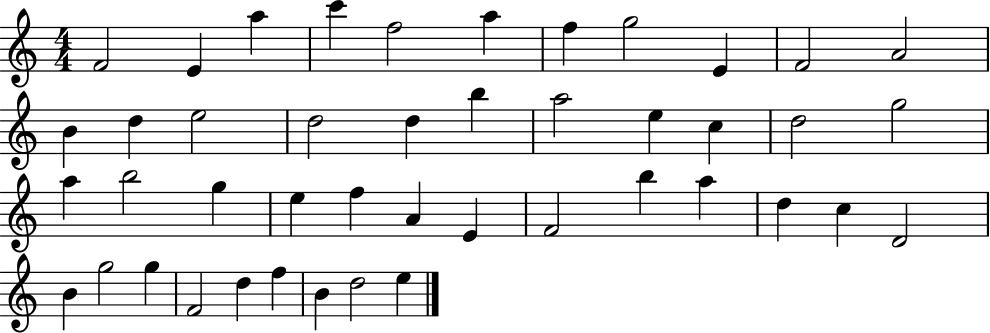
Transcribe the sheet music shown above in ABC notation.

X:1
T:
M:4/4
L:1/8
K:C
F4 E2 a2 | c'2 f4 a2 | f2 g4 E2 | F4 A4 |
B2 d2 e4 | d4 d2 b2 | a4 e2 c2 | d4 g4 |
a2 b4 g2 | e2 f2 A2 E2 | F4 b2 a2 | d2 c2 D4 |
B2 g4 g2 | F4 d2 f2 | B2 d4 e2 |]